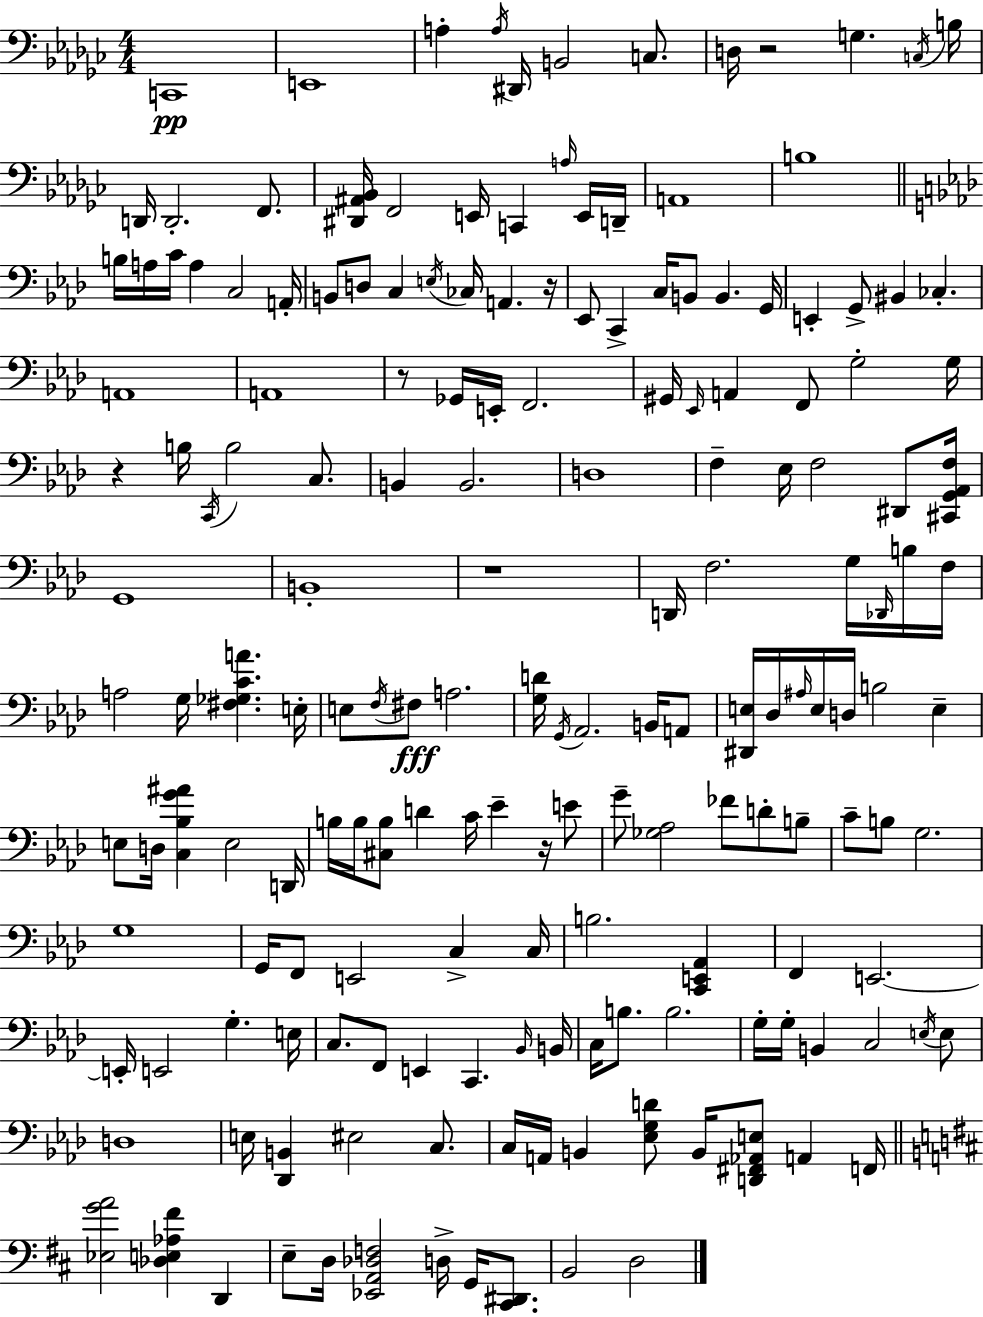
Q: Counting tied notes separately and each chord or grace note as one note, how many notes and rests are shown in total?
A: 175